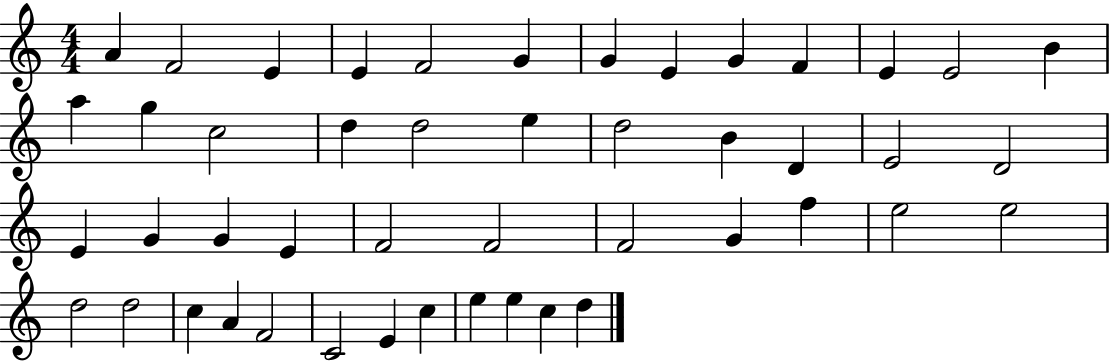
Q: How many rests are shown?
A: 0